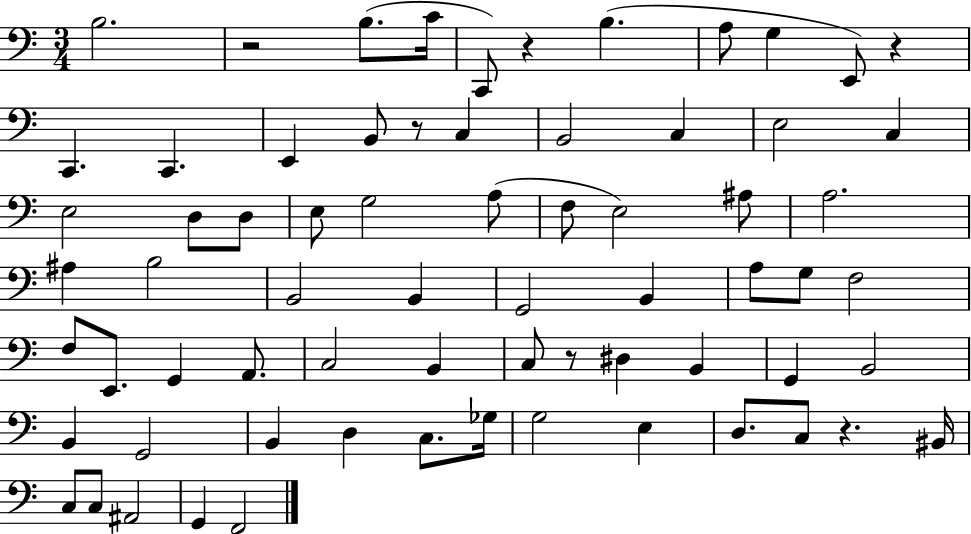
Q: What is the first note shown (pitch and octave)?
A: B3